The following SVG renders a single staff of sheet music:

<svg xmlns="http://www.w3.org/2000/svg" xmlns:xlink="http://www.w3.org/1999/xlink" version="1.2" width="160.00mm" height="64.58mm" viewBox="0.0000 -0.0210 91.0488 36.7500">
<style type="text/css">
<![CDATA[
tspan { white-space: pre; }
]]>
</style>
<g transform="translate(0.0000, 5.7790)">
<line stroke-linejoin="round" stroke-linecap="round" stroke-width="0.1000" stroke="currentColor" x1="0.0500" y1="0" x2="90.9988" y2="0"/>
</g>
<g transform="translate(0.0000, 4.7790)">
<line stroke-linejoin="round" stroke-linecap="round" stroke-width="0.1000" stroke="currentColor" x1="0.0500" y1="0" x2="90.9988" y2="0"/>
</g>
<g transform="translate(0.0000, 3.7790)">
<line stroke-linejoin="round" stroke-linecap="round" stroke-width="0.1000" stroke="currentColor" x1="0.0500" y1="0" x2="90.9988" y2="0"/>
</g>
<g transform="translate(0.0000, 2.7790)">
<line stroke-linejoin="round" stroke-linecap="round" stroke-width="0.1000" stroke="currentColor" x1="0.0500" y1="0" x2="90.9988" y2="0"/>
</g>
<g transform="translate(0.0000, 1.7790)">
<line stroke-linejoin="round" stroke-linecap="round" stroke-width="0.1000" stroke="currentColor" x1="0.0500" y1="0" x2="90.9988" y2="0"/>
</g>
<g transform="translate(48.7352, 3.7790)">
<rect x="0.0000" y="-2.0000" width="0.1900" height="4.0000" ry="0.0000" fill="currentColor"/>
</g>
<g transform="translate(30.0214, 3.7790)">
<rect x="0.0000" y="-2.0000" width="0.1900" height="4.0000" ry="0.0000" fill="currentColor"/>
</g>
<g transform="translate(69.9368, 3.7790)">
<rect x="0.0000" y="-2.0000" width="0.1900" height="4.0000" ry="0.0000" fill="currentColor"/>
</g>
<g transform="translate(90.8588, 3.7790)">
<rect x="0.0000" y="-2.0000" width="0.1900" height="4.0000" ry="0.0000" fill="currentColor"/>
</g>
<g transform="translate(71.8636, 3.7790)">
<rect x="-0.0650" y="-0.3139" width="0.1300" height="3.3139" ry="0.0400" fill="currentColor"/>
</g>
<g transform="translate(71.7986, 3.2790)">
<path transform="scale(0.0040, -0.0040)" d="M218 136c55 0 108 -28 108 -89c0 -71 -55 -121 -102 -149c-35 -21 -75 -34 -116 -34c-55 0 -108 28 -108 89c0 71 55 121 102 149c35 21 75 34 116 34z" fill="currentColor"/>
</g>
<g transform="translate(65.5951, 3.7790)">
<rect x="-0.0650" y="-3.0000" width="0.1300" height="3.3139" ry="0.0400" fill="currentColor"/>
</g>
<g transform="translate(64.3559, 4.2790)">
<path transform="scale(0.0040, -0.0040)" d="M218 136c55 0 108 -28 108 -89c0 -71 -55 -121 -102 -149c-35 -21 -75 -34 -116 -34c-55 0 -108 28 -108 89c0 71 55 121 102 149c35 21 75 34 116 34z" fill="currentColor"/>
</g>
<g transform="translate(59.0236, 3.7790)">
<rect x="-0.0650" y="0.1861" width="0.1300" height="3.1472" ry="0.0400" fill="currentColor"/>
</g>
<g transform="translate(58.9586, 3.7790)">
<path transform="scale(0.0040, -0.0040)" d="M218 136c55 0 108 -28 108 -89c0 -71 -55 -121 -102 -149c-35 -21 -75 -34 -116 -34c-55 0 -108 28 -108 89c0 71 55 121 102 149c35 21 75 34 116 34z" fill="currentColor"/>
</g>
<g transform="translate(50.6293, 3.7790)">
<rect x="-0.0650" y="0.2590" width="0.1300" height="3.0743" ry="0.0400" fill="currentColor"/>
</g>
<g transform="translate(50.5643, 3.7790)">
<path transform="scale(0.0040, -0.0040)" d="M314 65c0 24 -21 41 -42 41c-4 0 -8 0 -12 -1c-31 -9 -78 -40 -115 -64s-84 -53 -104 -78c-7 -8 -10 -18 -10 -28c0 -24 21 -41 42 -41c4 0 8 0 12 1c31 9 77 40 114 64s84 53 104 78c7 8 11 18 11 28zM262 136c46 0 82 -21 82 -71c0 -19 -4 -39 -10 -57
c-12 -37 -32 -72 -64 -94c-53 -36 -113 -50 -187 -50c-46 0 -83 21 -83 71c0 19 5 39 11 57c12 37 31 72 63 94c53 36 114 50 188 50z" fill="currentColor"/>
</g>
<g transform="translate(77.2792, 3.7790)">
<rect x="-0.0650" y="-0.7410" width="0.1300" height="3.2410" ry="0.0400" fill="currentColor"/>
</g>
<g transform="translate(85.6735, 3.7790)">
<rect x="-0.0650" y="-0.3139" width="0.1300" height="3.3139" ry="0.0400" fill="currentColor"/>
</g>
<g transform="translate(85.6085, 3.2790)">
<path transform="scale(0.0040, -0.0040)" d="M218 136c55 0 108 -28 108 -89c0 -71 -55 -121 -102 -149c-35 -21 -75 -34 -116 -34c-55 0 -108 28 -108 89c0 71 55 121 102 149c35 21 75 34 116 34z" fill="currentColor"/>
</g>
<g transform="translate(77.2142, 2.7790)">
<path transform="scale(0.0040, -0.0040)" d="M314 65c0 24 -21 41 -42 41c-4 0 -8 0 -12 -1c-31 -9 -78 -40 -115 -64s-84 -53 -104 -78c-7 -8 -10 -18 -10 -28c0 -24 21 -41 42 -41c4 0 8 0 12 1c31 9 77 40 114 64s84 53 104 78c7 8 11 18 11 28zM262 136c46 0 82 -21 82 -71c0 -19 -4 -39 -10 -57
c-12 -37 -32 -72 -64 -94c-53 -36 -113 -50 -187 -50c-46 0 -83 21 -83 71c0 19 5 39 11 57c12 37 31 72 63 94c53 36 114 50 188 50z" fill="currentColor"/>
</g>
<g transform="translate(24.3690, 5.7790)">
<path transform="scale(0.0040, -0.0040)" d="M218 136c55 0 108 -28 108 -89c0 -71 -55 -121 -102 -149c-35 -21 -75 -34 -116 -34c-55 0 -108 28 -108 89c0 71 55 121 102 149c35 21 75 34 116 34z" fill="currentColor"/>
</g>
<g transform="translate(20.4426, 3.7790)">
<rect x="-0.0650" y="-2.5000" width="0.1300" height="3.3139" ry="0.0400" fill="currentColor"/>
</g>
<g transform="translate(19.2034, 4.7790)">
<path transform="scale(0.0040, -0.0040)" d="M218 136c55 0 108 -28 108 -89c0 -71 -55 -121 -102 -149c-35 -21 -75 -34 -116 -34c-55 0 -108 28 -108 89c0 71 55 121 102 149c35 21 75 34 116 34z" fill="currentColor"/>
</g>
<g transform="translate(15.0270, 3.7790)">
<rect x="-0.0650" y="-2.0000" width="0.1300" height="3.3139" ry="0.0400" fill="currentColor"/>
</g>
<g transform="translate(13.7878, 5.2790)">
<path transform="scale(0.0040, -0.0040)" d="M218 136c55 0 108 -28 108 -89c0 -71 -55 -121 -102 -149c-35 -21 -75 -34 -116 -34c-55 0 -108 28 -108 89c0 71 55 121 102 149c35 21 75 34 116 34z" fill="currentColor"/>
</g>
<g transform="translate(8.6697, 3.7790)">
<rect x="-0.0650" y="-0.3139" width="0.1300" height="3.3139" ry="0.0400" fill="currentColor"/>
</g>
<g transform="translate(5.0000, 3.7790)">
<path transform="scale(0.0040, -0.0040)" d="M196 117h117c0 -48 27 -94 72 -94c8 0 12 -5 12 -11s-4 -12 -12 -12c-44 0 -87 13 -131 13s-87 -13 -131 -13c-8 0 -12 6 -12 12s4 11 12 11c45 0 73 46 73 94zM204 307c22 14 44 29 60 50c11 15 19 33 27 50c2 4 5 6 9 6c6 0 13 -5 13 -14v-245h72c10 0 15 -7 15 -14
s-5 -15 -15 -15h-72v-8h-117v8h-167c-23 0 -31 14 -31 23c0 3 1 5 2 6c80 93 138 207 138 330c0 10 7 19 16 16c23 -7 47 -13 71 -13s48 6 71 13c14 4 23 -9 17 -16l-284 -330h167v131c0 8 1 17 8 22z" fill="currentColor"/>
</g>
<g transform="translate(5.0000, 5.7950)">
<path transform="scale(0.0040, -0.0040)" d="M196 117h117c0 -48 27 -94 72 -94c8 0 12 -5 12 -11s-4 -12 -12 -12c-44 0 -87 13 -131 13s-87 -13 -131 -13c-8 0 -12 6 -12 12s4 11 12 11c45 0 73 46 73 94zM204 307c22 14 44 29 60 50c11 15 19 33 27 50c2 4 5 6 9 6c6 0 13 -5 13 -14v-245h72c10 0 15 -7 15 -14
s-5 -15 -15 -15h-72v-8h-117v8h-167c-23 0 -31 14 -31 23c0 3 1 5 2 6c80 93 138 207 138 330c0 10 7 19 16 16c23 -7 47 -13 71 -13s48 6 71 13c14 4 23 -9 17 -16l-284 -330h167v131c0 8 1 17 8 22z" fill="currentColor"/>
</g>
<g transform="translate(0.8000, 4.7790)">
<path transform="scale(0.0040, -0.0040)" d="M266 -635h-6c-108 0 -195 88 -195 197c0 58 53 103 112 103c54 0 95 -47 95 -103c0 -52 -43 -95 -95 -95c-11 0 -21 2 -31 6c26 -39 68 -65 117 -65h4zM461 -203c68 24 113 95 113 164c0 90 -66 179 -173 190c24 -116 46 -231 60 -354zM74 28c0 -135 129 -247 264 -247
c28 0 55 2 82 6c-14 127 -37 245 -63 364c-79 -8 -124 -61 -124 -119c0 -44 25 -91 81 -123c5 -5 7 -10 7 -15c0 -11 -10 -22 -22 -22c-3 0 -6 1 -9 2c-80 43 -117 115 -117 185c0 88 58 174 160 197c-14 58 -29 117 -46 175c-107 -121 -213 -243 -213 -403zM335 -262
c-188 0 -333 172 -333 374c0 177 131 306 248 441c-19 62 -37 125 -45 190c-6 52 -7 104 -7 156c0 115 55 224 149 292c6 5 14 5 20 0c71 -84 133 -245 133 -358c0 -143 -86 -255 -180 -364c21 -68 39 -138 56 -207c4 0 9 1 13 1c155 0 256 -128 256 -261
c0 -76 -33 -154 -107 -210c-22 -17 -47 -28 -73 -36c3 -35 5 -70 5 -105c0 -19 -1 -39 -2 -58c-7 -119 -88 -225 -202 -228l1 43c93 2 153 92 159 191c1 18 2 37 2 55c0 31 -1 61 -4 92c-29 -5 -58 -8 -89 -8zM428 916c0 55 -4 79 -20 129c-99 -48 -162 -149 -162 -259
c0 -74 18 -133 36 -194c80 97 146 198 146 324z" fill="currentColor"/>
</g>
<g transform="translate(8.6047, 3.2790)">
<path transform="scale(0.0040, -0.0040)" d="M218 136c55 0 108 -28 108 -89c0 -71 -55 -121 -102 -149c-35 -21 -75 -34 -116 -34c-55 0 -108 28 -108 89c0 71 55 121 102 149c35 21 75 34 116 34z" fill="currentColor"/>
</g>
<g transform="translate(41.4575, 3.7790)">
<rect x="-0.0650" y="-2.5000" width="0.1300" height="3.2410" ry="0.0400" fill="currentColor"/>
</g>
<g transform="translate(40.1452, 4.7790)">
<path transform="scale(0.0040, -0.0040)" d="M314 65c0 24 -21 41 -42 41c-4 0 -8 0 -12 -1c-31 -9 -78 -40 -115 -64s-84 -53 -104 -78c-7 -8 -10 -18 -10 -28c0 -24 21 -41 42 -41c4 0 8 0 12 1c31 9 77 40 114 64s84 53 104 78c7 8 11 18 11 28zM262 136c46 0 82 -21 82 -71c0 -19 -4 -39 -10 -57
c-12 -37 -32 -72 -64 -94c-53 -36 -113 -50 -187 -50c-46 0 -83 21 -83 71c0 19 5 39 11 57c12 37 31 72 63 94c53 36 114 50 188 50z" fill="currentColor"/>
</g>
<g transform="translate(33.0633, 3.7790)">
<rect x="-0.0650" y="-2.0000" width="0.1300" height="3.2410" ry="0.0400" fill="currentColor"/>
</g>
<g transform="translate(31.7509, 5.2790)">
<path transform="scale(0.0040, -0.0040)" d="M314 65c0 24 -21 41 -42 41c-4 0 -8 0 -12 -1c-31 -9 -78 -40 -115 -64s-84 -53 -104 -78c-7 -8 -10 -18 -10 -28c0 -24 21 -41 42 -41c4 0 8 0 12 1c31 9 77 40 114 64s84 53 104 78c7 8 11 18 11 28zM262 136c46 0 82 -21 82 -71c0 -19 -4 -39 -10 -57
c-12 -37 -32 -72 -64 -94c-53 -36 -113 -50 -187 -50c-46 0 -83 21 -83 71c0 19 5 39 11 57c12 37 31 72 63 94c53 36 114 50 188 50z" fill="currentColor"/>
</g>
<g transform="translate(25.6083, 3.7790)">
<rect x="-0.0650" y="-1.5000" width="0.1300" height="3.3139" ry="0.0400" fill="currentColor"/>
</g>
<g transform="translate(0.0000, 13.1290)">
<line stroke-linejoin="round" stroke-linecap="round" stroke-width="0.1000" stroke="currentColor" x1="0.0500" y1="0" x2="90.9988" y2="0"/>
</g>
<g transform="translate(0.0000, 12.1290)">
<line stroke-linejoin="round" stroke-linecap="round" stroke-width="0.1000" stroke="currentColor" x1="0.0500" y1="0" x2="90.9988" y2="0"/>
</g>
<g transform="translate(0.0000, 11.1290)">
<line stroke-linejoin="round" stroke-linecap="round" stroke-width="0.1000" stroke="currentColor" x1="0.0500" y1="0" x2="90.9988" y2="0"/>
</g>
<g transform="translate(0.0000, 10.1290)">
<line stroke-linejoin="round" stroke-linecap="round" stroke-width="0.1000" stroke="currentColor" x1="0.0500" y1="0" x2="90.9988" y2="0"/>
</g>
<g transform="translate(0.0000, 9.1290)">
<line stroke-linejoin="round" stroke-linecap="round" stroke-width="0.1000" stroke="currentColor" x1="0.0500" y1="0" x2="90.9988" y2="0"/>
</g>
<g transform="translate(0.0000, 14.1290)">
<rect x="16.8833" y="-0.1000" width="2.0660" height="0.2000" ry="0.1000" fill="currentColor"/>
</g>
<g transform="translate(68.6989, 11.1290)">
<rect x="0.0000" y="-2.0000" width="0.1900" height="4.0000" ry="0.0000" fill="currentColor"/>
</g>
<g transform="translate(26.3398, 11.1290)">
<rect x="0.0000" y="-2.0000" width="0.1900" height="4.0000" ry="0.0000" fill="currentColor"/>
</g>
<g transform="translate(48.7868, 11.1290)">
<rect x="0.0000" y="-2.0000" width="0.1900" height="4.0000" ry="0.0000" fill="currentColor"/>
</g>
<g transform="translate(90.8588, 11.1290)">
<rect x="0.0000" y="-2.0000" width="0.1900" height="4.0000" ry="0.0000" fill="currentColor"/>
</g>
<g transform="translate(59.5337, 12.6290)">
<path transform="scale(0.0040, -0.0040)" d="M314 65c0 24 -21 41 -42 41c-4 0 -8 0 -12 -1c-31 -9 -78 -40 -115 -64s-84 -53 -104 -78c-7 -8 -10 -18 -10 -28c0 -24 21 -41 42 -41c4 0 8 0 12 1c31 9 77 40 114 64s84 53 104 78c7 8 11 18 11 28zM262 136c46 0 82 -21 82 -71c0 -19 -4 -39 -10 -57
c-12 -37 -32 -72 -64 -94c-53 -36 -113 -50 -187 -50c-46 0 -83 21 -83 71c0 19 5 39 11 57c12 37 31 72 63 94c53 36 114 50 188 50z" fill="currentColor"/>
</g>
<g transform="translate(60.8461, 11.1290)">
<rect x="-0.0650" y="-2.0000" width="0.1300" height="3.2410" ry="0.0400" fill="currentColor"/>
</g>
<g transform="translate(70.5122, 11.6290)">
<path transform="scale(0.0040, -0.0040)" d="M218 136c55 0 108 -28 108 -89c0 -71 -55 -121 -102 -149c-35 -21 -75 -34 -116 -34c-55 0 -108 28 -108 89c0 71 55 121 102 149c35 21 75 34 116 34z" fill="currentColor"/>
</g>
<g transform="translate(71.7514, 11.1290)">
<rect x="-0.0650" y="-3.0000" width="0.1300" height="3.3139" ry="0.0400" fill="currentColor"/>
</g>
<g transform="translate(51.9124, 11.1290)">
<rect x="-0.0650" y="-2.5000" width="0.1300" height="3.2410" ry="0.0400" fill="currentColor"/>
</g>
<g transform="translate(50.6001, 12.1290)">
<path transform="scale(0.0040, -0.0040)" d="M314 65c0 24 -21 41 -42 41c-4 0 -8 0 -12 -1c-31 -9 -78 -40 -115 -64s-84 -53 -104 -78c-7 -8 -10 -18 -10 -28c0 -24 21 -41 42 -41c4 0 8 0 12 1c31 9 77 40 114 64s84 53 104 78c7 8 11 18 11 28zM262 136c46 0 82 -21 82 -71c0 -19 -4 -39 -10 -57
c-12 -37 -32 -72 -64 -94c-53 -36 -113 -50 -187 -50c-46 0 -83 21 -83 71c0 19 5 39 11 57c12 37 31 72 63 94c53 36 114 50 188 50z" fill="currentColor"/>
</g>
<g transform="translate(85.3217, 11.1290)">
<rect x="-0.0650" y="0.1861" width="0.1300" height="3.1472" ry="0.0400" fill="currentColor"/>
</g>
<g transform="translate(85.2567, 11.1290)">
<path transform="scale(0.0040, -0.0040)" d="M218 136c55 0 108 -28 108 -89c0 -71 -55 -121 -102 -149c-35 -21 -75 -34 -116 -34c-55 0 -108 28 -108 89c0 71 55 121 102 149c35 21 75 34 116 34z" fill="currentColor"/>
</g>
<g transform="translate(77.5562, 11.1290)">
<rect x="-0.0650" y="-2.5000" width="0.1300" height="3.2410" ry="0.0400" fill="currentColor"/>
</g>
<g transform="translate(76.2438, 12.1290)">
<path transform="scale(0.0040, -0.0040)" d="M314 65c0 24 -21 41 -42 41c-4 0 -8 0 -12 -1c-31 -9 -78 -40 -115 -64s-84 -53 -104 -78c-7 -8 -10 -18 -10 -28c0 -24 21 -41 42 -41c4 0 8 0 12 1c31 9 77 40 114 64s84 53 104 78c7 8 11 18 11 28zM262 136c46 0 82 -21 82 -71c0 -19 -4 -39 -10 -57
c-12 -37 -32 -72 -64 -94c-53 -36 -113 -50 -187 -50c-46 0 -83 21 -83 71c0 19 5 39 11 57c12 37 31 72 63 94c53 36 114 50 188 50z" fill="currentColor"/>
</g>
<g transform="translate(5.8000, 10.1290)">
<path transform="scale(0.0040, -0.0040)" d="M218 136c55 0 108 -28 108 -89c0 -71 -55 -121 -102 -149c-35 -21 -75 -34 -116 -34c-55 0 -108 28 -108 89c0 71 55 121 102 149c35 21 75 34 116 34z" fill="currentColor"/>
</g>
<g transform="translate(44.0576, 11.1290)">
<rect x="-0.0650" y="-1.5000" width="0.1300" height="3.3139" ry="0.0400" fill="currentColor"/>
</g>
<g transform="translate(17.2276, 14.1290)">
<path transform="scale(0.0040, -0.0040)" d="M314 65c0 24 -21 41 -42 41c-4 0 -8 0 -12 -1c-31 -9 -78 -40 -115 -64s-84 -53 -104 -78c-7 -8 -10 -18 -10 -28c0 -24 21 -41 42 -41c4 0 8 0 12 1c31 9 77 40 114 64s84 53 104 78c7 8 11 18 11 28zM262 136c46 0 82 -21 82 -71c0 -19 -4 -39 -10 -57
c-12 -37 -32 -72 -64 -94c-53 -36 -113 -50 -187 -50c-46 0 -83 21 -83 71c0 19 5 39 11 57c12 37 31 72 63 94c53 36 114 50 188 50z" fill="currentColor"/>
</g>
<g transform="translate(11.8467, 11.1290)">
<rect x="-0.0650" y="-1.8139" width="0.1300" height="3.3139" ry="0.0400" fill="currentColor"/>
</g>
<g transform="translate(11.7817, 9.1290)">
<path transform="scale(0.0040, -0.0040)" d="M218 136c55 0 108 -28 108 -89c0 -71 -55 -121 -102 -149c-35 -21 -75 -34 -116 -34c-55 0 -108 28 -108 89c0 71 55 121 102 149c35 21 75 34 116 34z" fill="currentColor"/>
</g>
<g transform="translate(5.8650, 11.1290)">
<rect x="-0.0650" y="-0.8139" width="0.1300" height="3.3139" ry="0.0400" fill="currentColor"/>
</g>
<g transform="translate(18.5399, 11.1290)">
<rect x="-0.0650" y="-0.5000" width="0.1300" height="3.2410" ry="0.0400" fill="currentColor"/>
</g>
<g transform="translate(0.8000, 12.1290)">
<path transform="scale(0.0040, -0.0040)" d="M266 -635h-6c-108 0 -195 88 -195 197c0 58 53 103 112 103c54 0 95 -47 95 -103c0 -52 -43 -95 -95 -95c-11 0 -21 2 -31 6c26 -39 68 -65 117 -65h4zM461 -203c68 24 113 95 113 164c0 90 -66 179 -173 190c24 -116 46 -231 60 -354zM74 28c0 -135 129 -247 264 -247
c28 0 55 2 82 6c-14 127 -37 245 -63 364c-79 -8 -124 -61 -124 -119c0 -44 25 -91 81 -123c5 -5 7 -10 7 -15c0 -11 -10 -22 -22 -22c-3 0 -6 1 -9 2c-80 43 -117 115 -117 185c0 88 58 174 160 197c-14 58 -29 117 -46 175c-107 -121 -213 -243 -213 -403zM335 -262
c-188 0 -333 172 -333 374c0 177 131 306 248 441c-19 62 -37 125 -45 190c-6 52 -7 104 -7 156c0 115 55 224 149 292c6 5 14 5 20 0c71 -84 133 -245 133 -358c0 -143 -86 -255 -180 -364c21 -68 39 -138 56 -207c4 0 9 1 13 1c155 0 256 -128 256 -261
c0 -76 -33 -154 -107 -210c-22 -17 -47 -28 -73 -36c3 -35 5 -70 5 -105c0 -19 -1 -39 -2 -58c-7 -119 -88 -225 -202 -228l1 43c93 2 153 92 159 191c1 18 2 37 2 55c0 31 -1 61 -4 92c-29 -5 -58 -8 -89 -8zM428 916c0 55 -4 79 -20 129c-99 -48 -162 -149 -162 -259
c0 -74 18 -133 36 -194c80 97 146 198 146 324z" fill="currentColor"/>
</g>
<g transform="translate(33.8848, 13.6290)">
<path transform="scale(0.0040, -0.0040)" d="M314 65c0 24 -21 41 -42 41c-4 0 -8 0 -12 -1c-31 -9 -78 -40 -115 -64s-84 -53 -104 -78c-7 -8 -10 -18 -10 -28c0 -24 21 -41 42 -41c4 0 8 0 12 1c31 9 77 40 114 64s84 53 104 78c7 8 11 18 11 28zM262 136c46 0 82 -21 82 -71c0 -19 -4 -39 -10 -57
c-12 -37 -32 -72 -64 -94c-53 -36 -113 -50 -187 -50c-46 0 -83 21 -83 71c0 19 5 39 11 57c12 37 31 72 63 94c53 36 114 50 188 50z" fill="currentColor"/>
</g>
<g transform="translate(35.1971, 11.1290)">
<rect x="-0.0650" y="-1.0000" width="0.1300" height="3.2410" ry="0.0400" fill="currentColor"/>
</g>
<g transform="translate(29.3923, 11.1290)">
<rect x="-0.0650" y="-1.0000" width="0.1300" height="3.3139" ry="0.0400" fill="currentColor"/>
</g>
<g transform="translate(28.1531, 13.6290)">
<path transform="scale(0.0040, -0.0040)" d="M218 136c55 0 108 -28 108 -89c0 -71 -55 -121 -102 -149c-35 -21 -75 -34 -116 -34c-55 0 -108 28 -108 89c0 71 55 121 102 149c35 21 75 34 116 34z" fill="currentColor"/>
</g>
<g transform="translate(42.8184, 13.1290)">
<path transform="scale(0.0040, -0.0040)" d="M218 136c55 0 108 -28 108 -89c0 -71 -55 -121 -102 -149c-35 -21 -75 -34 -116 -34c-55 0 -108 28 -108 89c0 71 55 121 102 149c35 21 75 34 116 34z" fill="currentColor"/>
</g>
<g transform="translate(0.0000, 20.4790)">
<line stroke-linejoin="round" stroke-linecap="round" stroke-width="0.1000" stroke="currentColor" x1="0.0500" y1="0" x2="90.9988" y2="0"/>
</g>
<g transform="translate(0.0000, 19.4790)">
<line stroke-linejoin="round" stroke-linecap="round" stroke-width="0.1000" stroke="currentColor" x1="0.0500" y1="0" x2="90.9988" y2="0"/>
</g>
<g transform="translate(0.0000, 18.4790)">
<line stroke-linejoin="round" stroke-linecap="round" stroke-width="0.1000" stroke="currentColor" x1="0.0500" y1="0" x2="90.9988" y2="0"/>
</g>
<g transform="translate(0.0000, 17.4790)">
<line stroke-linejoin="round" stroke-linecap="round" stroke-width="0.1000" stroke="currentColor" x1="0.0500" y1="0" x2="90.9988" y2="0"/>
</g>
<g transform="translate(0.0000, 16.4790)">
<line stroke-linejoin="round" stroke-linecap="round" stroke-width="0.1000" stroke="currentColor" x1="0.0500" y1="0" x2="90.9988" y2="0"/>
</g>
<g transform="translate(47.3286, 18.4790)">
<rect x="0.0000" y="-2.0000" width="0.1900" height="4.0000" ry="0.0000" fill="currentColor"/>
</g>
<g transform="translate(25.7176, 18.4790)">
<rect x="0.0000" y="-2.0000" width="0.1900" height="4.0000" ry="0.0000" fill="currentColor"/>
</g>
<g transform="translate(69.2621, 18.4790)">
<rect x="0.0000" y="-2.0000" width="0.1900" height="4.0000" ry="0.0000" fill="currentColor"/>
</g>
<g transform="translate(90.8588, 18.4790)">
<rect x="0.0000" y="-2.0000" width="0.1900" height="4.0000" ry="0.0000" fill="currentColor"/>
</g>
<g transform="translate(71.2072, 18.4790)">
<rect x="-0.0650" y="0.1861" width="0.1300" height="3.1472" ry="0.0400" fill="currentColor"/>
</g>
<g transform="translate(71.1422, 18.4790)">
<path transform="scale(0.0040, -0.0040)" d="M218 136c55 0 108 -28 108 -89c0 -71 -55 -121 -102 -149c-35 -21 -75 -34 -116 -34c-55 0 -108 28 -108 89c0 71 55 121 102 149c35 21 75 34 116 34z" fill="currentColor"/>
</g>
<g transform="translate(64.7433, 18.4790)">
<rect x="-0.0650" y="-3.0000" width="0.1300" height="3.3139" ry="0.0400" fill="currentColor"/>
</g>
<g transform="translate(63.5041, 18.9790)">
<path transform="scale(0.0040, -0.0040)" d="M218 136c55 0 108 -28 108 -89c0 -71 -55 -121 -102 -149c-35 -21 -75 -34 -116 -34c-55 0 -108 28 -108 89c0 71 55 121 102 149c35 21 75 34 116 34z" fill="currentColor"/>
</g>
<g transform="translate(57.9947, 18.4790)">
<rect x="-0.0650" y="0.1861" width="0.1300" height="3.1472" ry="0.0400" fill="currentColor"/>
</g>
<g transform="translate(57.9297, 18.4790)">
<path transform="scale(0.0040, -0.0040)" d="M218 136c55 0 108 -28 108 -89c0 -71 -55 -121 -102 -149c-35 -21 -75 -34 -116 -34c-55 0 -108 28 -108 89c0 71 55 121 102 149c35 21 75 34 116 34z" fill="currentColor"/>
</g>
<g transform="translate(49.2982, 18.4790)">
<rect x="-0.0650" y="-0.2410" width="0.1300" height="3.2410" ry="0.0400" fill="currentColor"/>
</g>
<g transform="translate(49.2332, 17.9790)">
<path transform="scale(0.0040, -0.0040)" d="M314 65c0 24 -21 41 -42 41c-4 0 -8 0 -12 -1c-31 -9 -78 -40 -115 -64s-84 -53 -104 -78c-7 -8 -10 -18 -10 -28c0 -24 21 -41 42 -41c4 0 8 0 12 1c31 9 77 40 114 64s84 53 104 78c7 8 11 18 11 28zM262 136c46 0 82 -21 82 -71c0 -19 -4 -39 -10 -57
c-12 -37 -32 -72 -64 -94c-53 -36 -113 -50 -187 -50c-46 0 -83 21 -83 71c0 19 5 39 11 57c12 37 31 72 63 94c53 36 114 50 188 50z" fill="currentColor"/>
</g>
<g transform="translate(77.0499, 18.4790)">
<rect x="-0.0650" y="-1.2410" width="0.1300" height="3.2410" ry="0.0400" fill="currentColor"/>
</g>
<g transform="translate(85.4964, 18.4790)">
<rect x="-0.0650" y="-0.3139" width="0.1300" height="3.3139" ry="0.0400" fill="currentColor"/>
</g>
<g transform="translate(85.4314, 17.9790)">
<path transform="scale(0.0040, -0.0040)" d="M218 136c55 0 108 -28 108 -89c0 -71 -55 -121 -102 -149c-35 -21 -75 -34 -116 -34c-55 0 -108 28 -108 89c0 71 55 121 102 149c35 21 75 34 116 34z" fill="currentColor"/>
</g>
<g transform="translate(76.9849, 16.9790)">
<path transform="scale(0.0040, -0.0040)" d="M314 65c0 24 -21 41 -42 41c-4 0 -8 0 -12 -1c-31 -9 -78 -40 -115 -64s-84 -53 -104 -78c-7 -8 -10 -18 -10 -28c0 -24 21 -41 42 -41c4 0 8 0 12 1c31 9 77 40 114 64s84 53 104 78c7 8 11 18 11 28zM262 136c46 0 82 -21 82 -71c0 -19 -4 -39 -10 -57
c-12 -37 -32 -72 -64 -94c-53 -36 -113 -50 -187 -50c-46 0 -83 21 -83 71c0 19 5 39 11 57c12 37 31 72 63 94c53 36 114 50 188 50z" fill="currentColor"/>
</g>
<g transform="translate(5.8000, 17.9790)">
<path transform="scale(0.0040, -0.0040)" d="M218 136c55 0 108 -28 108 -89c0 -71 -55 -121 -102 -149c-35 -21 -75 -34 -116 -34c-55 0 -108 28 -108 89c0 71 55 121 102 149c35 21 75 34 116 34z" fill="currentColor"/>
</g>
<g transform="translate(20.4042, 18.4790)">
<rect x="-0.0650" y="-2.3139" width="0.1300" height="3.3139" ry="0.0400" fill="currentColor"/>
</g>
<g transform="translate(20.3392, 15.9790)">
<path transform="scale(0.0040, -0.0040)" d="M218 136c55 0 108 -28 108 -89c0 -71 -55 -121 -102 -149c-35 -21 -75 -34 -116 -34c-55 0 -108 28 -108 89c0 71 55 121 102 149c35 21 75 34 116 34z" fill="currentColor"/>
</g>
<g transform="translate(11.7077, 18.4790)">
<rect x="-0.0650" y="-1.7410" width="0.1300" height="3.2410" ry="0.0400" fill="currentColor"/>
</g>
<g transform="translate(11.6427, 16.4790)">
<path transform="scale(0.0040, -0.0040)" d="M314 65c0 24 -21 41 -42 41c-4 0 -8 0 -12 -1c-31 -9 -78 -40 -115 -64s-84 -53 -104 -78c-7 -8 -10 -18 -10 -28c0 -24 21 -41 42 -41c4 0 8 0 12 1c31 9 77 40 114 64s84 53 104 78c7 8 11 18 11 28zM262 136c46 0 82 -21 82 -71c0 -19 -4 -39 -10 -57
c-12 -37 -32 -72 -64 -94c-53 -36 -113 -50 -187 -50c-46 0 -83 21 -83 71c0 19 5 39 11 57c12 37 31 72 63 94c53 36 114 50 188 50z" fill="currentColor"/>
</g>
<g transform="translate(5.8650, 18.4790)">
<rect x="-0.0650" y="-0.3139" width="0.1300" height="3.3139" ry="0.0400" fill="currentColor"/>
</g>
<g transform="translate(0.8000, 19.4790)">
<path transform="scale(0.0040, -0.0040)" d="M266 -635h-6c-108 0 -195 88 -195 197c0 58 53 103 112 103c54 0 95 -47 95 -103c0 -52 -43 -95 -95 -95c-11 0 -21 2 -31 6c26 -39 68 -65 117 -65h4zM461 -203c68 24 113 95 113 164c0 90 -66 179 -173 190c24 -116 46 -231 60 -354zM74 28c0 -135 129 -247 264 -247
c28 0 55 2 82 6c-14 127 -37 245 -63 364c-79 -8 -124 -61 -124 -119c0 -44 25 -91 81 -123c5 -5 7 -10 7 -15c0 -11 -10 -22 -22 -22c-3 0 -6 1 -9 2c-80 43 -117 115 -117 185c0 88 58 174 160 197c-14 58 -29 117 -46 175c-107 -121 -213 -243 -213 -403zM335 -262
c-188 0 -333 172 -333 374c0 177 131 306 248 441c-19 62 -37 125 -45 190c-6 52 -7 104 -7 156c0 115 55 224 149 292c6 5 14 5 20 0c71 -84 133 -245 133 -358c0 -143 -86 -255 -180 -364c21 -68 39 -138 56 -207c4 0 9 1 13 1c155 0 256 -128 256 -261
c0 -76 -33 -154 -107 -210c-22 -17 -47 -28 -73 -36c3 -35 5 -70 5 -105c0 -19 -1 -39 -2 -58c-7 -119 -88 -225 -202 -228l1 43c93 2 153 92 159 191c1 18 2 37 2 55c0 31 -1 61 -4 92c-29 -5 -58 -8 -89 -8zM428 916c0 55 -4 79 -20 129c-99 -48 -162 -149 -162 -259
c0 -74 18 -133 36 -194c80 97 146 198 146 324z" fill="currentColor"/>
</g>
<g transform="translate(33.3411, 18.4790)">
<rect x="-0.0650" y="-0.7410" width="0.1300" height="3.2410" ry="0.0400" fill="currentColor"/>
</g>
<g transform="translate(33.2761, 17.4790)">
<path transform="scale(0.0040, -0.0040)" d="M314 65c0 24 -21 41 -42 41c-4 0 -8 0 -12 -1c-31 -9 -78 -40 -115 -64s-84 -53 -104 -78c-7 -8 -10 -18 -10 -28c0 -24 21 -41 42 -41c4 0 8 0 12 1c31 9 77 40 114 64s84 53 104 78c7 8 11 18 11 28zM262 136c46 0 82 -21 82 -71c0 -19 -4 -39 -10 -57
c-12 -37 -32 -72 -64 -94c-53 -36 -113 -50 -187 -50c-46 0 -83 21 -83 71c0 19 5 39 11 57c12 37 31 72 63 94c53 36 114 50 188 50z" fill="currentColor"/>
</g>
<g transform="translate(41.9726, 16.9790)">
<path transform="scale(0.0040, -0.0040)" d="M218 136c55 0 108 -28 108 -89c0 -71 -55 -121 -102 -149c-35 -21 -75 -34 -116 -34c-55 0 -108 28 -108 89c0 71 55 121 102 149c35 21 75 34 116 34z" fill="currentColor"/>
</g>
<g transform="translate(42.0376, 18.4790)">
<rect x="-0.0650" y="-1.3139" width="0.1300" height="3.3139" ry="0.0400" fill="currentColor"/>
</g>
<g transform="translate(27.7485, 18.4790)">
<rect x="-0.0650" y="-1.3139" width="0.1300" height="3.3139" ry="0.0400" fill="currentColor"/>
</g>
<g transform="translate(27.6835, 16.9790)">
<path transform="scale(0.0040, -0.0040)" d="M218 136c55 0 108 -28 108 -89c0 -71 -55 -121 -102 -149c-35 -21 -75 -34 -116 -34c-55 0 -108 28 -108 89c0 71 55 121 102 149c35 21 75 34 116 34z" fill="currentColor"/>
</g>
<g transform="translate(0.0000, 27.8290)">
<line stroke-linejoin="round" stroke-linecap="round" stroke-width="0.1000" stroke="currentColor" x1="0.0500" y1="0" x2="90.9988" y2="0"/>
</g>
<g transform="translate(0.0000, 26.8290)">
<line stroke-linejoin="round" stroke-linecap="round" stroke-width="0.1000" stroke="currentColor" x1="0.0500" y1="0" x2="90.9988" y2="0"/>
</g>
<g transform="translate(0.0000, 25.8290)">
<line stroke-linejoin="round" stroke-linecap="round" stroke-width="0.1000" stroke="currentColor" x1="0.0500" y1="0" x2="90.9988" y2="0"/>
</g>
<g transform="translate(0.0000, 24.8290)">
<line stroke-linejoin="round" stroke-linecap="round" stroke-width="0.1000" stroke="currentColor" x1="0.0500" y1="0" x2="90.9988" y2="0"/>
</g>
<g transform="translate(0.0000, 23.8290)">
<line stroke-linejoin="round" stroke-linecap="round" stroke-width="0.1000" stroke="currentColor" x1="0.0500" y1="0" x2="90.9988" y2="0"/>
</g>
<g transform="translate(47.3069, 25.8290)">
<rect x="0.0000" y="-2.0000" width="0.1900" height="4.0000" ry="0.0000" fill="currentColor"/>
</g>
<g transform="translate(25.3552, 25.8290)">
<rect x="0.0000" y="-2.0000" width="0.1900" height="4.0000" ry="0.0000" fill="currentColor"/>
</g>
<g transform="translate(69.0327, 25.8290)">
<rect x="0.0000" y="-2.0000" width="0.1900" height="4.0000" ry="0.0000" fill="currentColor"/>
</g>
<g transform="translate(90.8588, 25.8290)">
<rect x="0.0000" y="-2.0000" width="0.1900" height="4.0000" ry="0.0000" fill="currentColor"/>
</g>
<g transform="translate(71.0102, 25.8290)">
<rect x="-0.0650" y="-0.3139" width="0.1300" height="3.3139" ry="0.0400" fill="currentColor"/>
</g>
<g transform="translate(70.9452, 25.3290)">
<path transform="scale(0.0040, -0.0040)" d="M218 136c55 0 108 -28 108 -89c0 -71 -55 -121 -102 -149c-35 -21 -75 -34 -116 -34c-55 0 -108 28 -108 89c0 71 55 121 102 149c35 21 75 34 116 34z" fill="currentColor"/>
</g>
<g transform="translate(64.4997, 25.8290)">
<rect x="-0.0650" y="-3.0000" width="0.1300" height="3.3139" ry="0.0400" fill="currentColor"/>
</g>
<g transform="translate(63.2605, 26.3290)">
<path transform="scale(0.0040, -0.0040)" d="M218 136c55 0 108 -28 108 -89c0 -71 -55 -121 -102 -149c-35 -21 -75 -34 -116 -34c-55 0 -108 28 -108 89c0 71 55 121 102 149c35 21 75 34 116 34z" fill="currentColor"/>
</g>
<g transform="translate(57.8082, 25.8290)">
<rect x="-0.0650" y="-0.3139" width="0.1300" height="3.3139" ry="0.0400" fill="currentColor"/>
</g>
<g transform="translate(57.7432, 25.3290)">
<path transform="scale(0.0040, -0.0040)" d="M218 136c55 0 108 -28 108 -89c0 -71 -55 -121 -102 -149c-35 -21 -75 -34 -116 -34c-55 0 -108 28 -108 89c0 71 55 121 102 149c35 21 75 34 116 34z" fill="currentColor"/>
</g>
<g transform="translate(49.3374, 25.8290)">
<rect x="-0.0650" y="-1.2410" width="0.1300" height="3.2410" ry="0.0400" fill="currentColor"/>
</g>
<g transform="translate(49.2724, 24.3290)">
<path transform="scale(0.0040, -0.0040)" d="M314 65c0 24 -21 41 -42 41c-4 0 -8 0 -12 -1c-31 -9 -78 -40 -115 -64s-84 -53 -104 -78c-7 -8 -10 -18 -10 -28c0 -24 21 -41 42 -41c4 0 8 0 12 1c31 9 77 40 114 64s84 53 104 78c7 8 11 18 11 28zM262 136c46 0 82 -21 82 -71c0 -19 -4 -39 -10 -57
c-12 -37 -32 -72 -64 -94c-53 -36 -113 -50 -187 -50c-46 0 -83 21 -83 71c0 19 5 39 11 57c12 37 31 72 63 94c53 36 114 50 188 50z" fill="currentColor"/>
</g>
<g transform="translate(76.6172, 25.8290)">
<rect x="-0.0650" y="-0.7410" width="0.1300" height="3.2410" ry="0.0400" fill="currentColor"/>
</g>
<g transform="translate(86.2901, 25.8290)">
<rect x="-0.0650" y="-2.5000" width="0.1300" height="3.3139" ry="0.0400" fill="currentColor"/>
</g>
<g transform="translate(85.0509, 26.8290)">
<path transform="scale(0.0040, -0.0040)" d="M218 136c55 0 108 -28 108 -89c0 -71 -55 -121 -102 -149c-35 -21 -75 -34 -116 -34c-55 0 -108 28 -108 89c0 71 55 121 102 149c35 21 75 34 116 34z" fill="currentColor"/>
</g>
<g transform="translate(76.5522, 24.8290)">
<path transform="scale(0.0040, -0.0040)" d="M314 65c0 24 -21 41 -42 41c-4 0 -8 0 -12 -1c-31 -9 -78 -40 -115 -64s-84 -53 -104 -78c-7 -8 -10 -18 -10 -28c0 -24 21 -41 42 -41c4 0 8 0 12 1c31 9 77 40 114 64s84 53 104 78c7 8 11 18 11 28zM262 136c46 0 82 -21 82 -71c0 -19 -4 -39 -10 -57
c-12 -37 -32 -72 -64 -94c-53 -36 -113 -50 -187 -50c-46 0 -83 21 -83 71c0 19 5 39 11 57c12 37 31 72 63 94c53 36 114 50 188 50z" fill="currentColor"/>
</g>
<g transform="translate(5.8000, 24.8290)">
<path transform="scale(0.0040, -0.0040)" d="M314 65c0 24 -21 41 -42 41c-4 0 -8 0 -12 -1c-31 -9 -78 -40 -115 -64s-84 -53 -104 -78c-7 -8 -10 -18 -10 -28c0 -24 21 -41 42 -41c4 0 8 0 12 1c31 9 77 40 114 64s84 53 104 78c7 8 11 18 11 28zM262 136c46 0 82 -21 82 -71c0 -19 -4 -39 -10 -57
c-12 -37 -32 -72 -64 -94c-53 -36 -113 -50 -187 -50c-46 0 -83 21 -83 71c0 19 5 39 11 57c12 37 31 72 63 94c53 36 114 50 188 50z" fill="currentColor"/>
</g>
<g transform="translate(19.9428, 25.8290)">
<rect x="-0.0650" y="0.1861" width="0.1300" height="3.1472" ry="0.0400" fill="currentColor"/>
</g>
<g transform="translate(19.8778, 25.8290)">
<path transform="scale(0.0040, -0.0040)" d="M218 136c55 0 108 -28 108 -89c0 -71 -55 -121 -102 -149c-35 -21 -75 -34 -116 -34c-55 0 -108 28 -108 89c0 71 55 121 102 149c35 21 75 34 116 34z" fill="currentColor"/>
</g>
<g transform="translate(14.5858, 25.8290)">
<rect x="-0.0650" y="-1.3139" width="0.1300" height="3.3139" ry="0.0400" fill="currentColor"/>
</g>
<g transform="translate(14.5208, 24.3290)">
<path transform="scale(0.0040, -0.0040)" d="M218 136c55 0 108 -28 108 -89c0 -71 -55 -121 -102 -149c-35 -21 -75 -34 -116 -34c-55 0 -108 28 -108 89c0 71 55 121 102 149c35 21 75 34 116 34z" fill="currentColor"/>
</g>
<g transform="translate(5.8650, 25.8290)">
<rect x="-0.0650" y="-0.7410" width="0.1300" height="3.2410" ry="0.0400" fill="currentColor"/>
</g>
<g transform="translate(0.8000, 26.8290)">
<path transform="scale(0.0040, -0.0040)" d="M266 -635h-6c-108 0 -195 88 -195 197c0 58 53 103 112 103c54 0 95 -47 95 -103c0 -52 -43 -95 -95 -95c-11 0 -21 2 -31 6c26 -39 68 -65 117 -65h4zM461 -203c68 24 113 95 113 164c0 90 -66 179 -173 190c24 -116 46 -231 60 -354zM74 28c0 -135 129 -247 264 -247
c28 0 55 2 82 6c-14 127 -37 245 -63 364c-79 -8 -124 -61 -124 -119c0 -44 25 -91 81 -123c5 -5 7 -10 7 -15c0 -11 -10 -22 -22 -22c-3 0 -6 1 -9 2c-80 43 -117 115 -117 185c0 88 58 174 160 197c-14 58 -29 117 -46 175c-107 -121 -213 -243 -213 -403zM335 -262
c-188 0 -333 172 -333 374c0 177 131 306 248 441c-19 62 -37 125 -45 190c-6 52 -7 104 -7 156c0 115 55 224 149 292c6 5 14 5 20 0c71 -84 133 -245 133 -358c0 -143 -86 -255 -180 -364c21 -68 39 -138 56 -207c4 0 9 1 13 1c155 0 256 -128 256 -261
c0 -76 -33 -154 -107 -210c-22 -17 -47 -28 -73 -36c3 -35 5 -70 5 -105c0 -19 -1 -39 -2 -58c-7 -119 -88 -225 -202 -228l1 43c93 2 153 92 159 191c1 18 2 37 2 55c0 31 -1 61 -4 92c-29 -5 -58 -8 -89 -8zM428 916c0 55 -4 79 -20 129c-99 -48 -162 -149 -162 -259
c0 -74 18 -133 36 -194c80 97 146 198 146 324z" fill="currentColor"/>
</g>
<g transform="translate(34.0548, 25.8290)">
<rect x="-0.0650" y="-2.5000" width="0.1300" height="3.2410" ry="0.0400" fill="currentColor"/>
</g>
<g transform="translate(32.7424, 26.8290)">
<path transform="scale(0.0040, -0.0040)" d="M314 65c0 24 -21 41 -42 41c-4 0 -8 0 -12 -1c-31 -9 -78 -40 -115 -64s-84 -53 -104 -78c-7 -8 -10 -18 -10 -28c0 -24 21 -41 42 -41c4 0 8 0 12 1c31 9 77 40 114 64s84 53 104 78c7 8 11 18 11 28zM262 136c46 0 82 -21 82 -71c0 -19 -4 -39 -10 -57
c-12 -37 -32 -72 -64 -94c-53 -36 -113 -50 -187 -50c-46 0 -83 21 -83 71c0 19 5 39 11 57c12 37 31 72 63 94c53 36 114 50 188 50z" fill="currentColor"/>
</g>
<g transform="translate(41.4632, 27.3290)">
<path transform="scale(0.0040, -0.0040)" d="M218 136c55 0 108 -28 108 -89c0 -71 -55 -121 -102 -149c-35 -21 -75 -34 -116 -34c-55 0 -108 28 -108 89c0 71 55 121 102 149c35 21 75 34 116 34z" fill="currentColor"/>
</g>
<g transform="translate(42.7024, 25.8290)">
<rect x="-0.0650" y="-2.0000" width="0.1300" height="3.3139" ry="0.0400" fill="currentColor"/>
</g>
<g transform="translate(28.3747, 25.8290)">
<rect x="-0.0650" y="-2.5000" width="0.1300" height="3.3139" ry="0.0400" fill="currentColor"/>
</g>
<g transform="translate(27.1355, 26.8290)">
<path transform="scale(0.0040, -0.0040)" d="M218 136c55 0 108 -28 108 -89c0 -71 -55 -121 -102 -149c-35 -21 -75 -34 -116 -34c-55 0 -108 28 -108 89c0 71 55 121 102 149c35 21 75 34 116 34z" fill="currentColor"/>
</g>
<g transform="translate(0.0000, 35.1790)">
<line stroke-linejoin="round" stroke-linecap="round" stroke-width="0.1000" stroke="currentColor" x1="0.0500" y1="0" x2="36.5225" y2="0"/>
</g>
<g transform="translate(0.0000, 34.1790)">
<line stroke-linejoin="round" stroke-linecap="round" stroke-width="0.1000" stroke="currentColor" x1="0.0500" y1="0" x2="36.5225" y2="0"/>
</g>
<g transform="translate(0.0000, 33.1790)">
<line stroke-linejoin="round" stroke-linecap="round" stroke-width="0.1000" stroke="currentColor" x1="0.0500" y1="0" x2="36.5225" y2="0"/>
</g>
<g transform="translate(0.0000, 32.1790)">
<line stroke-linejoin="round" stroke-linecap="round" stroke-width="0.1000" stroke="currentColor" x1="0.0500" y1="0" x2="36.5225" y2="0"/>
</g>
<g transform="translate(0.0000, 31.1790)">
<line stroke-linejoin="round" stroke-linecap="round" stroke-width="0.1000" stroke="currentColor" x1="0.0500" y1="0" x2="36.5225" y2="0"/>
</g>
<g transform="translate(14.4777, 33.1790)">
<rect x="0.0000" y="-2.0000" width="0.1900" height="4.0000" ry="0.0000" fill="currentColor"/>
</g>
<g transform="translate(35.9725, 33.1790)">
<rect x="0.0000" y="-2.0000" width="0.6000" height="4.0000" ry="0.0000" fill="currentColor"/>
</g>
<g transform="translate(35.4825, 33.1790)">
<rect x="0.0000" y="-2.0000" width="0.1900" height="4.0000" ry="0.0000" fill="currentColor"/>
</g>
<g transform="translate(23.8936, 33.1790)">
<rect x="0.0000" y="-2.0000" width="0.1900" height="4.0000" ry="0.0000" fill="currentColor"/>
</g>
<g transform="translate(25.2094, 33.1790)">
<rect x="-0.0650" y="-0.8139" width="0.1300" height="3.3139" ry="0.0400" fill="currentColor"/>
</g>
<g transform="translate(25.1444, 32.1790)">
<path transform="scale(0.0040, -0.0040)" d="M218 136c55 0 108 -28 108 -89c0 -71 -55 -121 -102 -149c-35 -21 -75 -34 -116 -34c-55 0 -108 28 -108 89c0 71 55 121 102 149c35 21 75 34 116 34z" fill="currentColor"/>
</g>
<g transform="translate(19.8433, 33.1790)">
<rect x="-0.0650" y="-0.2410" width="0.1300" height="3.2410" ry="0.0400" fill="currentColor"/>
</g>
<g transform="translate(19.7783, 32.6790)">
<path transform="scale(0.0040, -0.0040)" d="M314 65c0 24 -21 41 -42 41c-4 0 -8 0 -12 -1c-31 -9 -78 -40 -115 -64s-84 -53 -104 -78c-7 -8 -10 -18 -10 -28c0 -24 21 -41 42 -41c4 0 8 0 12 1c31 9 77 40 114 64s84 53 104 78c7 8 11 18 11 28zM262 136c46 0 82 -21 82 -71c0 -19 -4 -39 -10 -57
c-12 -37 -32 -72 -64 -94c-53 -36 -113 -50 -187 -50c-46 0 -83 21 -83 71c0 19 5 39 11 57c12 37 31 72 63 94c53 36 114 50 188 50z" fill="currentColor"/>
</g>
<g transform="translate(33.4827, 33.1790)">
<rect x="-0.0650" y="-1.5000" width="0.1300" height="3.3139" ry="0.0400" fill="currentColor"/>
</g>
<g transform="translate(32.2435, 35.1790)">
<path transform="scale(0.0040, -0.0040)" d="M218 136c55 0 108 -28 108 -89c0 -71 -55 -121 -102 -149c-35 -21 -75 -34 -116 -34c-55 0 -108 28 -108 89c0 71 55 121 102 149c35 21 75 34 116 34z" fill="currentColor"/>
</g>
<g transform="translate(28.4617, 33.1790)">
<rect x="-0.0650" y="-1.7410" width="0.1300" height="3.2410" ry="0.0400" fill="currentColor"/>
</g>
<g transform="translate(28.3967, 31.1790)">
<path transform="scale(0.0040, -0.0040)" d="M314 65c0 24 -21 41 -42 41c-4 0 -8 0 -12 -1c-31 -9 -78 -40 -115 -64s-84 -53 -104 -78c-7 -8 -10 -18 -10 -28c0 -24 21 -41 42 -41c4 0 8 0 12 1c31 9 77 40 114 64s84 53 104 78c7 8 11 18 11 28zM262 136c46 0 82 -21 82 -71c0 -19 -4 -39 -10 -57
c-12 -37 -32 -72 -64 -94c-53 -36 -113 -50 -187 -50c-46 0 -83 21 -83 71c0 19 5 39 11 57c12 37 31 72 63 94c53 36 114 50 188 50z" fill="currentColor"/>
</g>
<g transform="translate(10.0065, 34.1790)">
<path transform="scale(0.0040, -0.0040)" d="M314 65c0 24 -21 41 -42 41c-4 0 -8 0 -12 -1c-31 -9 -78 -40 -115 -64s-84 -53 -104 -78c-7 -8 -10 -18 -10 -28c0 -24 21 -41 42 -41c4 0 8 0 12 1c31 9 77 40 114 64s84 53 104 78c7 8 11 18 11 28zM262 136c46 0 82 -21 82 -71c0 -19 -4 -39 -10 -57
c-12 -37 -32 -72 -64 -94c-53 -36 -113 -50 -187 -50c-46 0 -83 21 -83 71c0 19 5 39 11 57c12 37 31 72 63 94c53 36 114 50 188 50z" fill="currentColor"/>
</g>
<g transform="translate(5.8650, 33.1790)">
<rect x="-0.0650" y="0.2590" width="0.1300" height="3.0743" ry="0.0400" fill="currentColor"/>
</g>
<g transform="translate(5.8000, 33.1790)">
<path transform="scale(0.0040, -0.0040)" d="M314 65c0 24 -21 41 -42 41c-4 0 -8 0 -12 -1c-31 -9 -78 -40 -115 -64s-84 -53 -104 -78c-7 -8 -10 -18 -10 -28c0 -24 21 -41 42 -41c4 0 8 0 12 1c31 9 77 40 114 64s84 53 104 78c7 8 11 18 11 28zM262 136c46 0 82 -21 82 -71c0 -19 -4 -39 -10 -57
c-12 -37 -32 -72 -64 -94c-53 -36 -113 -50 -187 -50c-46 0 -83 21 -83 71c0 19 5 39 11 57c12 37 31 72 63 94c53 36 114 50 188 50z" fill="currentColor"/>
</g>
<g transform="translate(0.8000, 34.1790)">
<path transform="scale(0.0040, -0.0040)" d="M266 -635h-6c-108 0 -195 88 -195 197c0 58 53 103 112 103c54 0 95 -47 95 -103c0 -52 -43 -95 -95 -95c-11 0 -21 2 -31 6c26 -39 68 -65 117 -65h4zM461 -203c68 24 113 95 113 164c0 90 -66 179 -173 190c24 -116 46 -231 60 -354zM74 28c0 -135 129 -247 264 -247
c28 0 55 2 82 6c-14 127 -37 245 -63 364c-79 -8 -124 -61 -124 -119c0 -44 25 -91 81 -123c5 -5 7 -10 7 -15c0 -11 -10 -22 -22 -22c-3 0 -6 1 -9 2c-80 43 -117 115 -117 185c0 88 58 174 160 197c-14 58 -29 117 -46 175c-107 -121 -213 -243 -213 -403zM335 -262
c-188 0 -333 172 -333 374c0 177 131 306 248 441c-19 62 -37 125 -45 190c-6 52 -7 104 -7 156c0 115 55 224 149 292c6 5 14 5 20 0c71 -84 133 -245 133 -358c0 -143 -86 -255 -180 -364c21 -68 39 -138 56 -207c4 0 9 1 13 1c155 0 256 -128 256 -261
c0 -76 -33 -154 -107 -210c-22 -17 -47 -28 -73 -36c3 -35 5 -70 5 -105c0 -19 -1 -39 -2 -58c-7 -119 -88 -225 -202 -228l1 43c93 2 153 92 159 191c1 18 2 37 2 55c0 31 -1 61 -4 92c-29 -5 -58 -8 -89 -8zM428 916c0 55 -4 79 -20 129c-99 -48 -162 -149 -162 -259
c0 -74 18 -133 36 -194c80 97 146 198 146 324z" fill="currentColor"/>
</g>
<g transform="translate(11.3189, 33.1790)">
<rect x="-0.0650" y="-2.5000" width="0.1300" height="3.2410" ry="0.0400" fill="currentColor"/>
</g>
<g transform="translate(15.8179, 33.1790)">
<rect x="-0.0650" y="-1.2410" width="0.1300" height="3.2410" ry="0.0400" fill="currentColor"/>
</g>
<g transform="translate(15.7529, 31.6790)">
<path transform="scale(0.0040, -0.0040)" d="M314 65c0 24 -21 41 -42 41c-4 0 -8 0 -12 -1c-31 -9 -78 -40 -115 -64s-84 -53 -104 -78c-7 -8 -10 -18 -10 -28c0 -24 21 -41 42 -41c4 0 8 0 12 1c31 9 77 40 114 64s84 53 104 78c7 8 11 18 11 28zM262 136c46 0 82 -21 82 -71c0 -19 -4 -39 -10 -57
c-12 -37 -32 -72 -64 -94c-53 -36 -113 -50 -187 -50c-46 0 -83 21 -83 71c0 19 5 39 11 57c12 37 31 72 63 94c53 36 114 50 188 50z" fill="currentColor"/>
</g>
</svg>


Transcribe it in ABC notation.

X:1
T:
M:4/4
L:1/8
K:C
c2 F2 G2 E2 | F4 G4 | B4 B2 A2 | c2 d4 c2 |
d2 f2 C4 | D2 D4 E2 | G4 F4 | A2 G4 B2 |
c2 f4 g2 | e2 d4 e2 | c4 B2 A2 | B2 e4 c2 |
d4 e2 B2 | G2 G4 F2 | e4 c2 A2 | c2 d4 G2 |
B4 G4 | e4 c4 | d2 f4 E2 |]